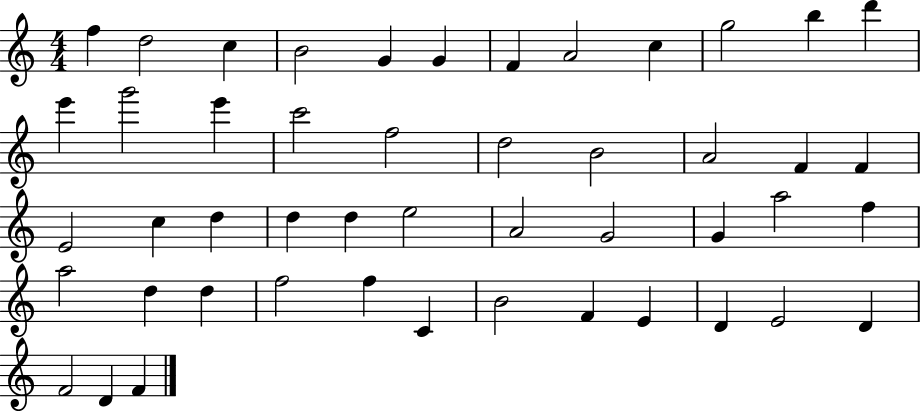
F5/q D5/h C5/q B4/h G4/q G4/q F4/q A4/h C5/q G5/h B5/q D6/q E6/q G6/h E6/q C6/h F5/h D5/h B4/h A4/h F4/q F4/q E4/h C5/q D5/q D5/q D5/q E5/h A4/h G4/h G4/q A5/h F5/q A5/h D5/q D5/q F5/h F5/q C4/q B4/h F4/q E4/q D4/q E4/h D4/q F4/h D4/q F4/q